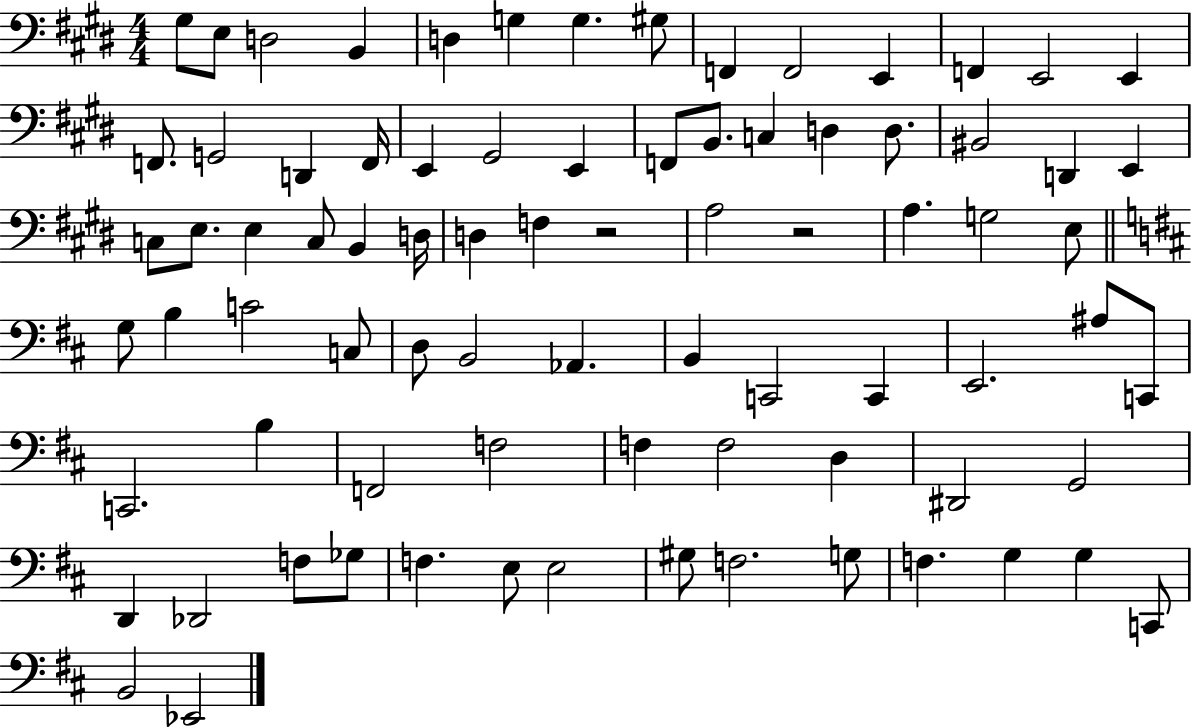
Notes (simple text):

G#3/e E3/e D3/h B2/q D3/q G3/q G3/q. G#3/e F2/q F2/h E2/q F2/q E2/h E2/q F2/e. G2/h D2/q F2/s E2/q G#2/h E2/q F2/e B2/e. C3/q D3/q D3/e. B#2/h D2/q E2/q C3/e E3/e. E3/q C3/e B2/q D3/s D3/q F3/q R/h A3/h R/h A3/q. G3/h E3/e G3/e B3/q C4/h C3/e D3/e B2/h Ab2/q. B2/q C2/h C2/q E2/h. A#3/e C2/e C2/h. B3/q F2/h F3/h F3/q F3/h D3/q D#2/h G2/h D2/q Db2/h F3/e Gb3/e F3/q. E3/e E3/h G#3/e F3/h. G3/e F3/q. G3/q G3/q C2/e B2/h Eb2/h